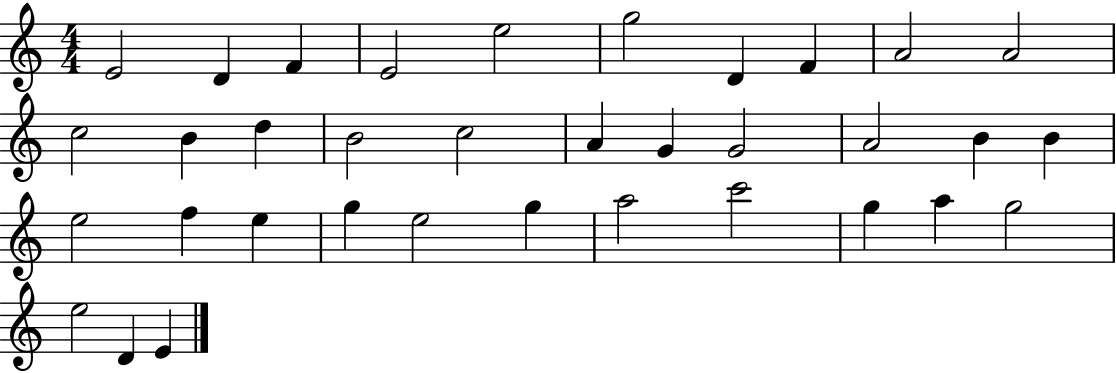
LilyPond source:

{
  \clef treble
  \numericTimeSignature
  \time 4/4
  \key c \major
  e'2 d'4 f'4 | e'2 e''2 | g''2 d'4 f'4 | a'2 a'2 | \break c''2 b'4 d''4 | b'2 c''2 | a'4 g'4 g'2 | a'2 b'4 b'4 | \break e''2 f''4 e''4 | g''4 e''2 g''4 | a''2 c'''2 | g''4 a''4 g''2 | \break e''2 d'4 e'4 | \bar "|."
}